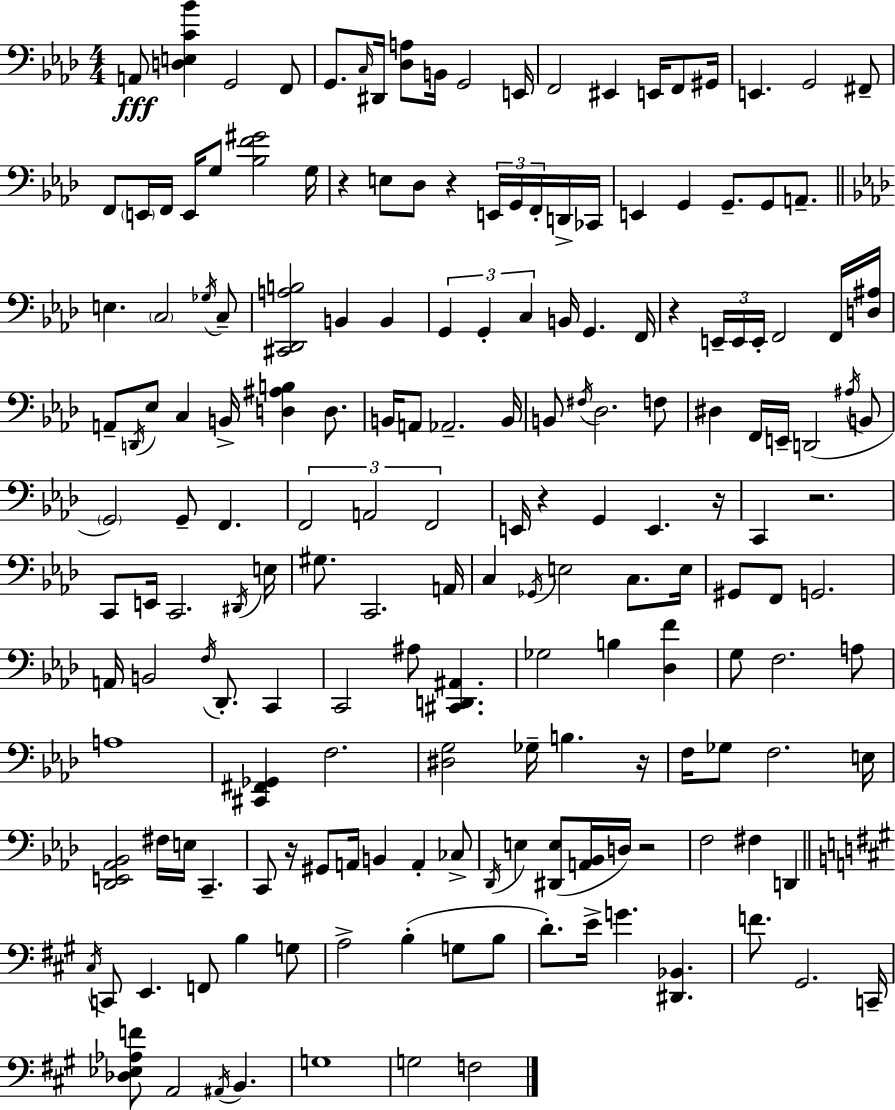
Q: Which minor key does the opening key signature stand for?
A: F minor